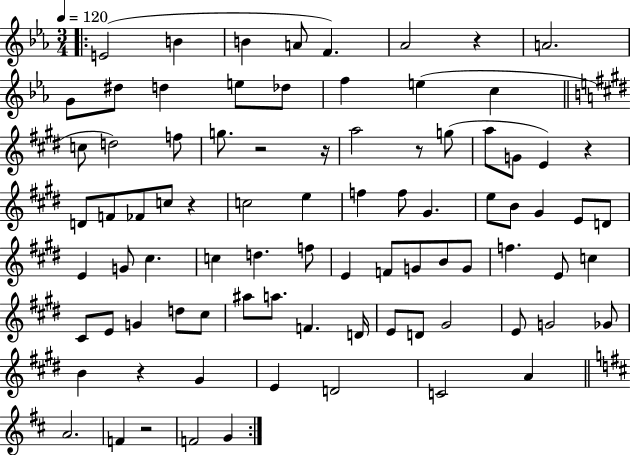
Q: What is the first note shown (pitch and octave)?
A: E4